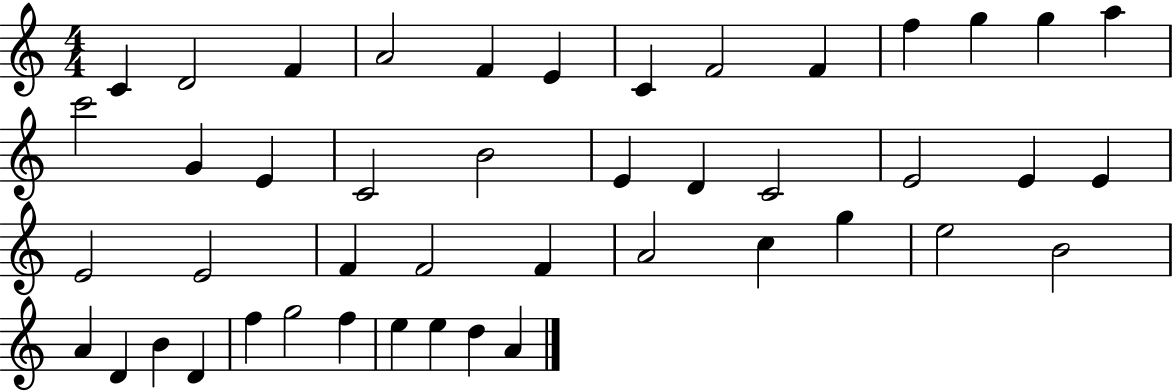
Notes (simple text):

C4/q D4/h F4/q A4/h F4/q E4/q C4/q F4/h F4/q F5/q G5/q G5/q A5/q C6/h G4/q E4/q C4/h B4/h E4/q D4/q C4/h E4/h E4/q E4/q E4/h E4/h F4/q F4/h F4/q A4/h C5/q G5/q E5/h B4/h A4/q D4/q B4/q D4/q F5/q G5/h F5/q E5/q E5/q D5/q A4/q